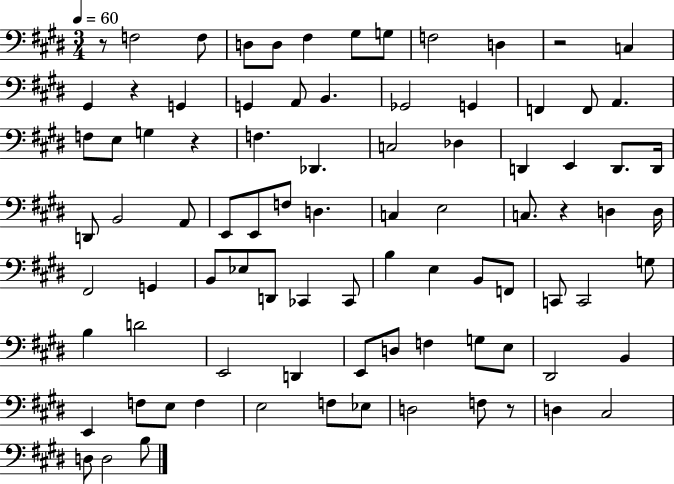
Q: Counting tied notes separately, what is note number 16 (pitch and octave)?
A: Gb2